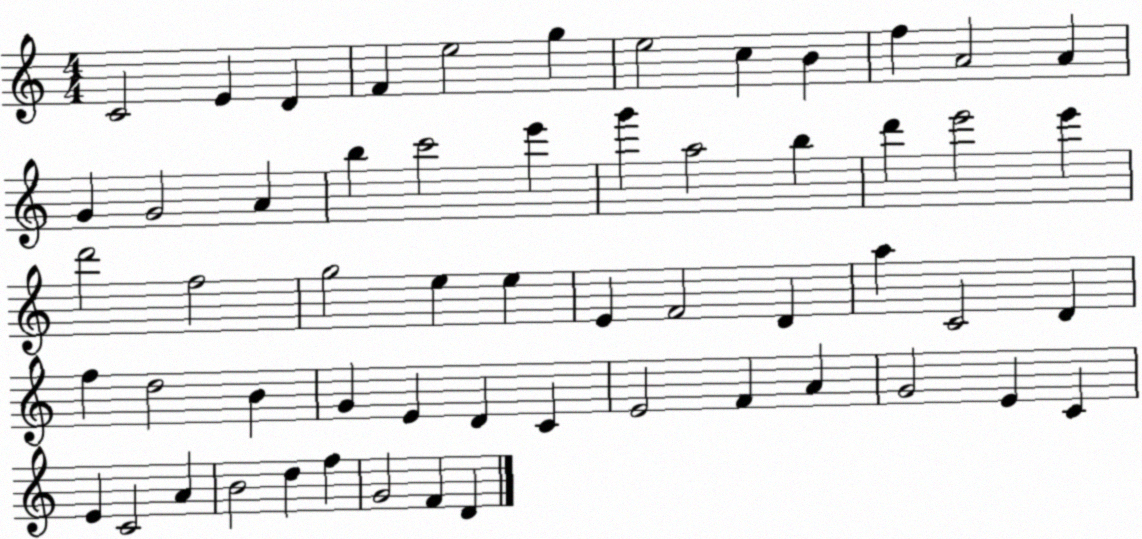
X:1
T:
M:4/4
L:1/8
K:C
C4 E2 D2 | F2 e4 g2 | e4 c2 B2 | f2 A4 A2 |
G2 G4 A2 | b2 c'4 e'2 | g'2 a4 b2 | d'2 e'4 e'2 |
d'4 f4 | g4 e2 e2 | E2 F4 D2 | a2 C4 D2 |
f2 d4 B2 | G2 E2 D2 C2 | E4 F2 A2 | G4 E2 C2 |
E2 C4 A2 | B4 d2 f2 | G4 F2 D2 |]